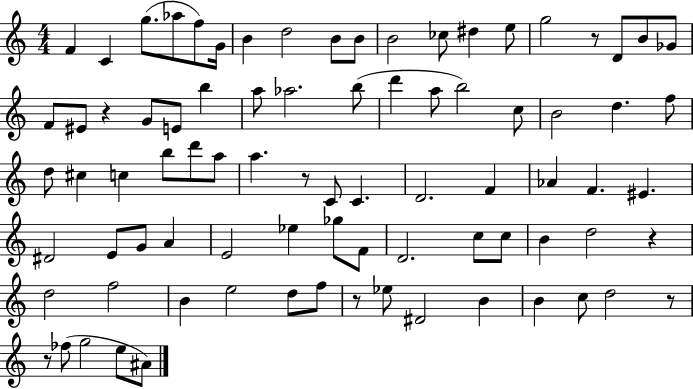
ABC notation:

X:1
T:
M:4/4
L:1/8
K:C
F2 C2 (g3/2 _a f) G/2 | B2 d4 B B | B4 _c ^d2 e | g4 z D B _G |
F ^E z2 G =E b2 | a _a6 (b | d'2 a b4) c | B4 d3 f |
d ^c2 =c2 b d' a | a3 z C C3 | D6 F2 | _A2 F3 ^E3 |
^D4 E G A2 | E4 _e2 _g F | D6 c c | B2 d4 z2 |
d4 f4 | B2 e4 d f | z _e ^D4 B2 | B2 c d4 z |
z (_f g4 e ^A) |]